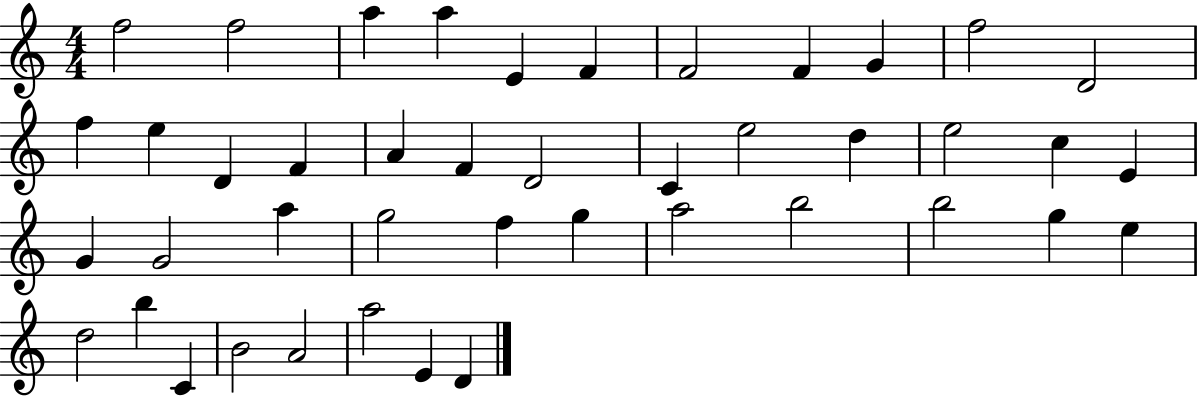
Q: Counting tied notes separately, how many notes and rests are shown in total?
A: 43